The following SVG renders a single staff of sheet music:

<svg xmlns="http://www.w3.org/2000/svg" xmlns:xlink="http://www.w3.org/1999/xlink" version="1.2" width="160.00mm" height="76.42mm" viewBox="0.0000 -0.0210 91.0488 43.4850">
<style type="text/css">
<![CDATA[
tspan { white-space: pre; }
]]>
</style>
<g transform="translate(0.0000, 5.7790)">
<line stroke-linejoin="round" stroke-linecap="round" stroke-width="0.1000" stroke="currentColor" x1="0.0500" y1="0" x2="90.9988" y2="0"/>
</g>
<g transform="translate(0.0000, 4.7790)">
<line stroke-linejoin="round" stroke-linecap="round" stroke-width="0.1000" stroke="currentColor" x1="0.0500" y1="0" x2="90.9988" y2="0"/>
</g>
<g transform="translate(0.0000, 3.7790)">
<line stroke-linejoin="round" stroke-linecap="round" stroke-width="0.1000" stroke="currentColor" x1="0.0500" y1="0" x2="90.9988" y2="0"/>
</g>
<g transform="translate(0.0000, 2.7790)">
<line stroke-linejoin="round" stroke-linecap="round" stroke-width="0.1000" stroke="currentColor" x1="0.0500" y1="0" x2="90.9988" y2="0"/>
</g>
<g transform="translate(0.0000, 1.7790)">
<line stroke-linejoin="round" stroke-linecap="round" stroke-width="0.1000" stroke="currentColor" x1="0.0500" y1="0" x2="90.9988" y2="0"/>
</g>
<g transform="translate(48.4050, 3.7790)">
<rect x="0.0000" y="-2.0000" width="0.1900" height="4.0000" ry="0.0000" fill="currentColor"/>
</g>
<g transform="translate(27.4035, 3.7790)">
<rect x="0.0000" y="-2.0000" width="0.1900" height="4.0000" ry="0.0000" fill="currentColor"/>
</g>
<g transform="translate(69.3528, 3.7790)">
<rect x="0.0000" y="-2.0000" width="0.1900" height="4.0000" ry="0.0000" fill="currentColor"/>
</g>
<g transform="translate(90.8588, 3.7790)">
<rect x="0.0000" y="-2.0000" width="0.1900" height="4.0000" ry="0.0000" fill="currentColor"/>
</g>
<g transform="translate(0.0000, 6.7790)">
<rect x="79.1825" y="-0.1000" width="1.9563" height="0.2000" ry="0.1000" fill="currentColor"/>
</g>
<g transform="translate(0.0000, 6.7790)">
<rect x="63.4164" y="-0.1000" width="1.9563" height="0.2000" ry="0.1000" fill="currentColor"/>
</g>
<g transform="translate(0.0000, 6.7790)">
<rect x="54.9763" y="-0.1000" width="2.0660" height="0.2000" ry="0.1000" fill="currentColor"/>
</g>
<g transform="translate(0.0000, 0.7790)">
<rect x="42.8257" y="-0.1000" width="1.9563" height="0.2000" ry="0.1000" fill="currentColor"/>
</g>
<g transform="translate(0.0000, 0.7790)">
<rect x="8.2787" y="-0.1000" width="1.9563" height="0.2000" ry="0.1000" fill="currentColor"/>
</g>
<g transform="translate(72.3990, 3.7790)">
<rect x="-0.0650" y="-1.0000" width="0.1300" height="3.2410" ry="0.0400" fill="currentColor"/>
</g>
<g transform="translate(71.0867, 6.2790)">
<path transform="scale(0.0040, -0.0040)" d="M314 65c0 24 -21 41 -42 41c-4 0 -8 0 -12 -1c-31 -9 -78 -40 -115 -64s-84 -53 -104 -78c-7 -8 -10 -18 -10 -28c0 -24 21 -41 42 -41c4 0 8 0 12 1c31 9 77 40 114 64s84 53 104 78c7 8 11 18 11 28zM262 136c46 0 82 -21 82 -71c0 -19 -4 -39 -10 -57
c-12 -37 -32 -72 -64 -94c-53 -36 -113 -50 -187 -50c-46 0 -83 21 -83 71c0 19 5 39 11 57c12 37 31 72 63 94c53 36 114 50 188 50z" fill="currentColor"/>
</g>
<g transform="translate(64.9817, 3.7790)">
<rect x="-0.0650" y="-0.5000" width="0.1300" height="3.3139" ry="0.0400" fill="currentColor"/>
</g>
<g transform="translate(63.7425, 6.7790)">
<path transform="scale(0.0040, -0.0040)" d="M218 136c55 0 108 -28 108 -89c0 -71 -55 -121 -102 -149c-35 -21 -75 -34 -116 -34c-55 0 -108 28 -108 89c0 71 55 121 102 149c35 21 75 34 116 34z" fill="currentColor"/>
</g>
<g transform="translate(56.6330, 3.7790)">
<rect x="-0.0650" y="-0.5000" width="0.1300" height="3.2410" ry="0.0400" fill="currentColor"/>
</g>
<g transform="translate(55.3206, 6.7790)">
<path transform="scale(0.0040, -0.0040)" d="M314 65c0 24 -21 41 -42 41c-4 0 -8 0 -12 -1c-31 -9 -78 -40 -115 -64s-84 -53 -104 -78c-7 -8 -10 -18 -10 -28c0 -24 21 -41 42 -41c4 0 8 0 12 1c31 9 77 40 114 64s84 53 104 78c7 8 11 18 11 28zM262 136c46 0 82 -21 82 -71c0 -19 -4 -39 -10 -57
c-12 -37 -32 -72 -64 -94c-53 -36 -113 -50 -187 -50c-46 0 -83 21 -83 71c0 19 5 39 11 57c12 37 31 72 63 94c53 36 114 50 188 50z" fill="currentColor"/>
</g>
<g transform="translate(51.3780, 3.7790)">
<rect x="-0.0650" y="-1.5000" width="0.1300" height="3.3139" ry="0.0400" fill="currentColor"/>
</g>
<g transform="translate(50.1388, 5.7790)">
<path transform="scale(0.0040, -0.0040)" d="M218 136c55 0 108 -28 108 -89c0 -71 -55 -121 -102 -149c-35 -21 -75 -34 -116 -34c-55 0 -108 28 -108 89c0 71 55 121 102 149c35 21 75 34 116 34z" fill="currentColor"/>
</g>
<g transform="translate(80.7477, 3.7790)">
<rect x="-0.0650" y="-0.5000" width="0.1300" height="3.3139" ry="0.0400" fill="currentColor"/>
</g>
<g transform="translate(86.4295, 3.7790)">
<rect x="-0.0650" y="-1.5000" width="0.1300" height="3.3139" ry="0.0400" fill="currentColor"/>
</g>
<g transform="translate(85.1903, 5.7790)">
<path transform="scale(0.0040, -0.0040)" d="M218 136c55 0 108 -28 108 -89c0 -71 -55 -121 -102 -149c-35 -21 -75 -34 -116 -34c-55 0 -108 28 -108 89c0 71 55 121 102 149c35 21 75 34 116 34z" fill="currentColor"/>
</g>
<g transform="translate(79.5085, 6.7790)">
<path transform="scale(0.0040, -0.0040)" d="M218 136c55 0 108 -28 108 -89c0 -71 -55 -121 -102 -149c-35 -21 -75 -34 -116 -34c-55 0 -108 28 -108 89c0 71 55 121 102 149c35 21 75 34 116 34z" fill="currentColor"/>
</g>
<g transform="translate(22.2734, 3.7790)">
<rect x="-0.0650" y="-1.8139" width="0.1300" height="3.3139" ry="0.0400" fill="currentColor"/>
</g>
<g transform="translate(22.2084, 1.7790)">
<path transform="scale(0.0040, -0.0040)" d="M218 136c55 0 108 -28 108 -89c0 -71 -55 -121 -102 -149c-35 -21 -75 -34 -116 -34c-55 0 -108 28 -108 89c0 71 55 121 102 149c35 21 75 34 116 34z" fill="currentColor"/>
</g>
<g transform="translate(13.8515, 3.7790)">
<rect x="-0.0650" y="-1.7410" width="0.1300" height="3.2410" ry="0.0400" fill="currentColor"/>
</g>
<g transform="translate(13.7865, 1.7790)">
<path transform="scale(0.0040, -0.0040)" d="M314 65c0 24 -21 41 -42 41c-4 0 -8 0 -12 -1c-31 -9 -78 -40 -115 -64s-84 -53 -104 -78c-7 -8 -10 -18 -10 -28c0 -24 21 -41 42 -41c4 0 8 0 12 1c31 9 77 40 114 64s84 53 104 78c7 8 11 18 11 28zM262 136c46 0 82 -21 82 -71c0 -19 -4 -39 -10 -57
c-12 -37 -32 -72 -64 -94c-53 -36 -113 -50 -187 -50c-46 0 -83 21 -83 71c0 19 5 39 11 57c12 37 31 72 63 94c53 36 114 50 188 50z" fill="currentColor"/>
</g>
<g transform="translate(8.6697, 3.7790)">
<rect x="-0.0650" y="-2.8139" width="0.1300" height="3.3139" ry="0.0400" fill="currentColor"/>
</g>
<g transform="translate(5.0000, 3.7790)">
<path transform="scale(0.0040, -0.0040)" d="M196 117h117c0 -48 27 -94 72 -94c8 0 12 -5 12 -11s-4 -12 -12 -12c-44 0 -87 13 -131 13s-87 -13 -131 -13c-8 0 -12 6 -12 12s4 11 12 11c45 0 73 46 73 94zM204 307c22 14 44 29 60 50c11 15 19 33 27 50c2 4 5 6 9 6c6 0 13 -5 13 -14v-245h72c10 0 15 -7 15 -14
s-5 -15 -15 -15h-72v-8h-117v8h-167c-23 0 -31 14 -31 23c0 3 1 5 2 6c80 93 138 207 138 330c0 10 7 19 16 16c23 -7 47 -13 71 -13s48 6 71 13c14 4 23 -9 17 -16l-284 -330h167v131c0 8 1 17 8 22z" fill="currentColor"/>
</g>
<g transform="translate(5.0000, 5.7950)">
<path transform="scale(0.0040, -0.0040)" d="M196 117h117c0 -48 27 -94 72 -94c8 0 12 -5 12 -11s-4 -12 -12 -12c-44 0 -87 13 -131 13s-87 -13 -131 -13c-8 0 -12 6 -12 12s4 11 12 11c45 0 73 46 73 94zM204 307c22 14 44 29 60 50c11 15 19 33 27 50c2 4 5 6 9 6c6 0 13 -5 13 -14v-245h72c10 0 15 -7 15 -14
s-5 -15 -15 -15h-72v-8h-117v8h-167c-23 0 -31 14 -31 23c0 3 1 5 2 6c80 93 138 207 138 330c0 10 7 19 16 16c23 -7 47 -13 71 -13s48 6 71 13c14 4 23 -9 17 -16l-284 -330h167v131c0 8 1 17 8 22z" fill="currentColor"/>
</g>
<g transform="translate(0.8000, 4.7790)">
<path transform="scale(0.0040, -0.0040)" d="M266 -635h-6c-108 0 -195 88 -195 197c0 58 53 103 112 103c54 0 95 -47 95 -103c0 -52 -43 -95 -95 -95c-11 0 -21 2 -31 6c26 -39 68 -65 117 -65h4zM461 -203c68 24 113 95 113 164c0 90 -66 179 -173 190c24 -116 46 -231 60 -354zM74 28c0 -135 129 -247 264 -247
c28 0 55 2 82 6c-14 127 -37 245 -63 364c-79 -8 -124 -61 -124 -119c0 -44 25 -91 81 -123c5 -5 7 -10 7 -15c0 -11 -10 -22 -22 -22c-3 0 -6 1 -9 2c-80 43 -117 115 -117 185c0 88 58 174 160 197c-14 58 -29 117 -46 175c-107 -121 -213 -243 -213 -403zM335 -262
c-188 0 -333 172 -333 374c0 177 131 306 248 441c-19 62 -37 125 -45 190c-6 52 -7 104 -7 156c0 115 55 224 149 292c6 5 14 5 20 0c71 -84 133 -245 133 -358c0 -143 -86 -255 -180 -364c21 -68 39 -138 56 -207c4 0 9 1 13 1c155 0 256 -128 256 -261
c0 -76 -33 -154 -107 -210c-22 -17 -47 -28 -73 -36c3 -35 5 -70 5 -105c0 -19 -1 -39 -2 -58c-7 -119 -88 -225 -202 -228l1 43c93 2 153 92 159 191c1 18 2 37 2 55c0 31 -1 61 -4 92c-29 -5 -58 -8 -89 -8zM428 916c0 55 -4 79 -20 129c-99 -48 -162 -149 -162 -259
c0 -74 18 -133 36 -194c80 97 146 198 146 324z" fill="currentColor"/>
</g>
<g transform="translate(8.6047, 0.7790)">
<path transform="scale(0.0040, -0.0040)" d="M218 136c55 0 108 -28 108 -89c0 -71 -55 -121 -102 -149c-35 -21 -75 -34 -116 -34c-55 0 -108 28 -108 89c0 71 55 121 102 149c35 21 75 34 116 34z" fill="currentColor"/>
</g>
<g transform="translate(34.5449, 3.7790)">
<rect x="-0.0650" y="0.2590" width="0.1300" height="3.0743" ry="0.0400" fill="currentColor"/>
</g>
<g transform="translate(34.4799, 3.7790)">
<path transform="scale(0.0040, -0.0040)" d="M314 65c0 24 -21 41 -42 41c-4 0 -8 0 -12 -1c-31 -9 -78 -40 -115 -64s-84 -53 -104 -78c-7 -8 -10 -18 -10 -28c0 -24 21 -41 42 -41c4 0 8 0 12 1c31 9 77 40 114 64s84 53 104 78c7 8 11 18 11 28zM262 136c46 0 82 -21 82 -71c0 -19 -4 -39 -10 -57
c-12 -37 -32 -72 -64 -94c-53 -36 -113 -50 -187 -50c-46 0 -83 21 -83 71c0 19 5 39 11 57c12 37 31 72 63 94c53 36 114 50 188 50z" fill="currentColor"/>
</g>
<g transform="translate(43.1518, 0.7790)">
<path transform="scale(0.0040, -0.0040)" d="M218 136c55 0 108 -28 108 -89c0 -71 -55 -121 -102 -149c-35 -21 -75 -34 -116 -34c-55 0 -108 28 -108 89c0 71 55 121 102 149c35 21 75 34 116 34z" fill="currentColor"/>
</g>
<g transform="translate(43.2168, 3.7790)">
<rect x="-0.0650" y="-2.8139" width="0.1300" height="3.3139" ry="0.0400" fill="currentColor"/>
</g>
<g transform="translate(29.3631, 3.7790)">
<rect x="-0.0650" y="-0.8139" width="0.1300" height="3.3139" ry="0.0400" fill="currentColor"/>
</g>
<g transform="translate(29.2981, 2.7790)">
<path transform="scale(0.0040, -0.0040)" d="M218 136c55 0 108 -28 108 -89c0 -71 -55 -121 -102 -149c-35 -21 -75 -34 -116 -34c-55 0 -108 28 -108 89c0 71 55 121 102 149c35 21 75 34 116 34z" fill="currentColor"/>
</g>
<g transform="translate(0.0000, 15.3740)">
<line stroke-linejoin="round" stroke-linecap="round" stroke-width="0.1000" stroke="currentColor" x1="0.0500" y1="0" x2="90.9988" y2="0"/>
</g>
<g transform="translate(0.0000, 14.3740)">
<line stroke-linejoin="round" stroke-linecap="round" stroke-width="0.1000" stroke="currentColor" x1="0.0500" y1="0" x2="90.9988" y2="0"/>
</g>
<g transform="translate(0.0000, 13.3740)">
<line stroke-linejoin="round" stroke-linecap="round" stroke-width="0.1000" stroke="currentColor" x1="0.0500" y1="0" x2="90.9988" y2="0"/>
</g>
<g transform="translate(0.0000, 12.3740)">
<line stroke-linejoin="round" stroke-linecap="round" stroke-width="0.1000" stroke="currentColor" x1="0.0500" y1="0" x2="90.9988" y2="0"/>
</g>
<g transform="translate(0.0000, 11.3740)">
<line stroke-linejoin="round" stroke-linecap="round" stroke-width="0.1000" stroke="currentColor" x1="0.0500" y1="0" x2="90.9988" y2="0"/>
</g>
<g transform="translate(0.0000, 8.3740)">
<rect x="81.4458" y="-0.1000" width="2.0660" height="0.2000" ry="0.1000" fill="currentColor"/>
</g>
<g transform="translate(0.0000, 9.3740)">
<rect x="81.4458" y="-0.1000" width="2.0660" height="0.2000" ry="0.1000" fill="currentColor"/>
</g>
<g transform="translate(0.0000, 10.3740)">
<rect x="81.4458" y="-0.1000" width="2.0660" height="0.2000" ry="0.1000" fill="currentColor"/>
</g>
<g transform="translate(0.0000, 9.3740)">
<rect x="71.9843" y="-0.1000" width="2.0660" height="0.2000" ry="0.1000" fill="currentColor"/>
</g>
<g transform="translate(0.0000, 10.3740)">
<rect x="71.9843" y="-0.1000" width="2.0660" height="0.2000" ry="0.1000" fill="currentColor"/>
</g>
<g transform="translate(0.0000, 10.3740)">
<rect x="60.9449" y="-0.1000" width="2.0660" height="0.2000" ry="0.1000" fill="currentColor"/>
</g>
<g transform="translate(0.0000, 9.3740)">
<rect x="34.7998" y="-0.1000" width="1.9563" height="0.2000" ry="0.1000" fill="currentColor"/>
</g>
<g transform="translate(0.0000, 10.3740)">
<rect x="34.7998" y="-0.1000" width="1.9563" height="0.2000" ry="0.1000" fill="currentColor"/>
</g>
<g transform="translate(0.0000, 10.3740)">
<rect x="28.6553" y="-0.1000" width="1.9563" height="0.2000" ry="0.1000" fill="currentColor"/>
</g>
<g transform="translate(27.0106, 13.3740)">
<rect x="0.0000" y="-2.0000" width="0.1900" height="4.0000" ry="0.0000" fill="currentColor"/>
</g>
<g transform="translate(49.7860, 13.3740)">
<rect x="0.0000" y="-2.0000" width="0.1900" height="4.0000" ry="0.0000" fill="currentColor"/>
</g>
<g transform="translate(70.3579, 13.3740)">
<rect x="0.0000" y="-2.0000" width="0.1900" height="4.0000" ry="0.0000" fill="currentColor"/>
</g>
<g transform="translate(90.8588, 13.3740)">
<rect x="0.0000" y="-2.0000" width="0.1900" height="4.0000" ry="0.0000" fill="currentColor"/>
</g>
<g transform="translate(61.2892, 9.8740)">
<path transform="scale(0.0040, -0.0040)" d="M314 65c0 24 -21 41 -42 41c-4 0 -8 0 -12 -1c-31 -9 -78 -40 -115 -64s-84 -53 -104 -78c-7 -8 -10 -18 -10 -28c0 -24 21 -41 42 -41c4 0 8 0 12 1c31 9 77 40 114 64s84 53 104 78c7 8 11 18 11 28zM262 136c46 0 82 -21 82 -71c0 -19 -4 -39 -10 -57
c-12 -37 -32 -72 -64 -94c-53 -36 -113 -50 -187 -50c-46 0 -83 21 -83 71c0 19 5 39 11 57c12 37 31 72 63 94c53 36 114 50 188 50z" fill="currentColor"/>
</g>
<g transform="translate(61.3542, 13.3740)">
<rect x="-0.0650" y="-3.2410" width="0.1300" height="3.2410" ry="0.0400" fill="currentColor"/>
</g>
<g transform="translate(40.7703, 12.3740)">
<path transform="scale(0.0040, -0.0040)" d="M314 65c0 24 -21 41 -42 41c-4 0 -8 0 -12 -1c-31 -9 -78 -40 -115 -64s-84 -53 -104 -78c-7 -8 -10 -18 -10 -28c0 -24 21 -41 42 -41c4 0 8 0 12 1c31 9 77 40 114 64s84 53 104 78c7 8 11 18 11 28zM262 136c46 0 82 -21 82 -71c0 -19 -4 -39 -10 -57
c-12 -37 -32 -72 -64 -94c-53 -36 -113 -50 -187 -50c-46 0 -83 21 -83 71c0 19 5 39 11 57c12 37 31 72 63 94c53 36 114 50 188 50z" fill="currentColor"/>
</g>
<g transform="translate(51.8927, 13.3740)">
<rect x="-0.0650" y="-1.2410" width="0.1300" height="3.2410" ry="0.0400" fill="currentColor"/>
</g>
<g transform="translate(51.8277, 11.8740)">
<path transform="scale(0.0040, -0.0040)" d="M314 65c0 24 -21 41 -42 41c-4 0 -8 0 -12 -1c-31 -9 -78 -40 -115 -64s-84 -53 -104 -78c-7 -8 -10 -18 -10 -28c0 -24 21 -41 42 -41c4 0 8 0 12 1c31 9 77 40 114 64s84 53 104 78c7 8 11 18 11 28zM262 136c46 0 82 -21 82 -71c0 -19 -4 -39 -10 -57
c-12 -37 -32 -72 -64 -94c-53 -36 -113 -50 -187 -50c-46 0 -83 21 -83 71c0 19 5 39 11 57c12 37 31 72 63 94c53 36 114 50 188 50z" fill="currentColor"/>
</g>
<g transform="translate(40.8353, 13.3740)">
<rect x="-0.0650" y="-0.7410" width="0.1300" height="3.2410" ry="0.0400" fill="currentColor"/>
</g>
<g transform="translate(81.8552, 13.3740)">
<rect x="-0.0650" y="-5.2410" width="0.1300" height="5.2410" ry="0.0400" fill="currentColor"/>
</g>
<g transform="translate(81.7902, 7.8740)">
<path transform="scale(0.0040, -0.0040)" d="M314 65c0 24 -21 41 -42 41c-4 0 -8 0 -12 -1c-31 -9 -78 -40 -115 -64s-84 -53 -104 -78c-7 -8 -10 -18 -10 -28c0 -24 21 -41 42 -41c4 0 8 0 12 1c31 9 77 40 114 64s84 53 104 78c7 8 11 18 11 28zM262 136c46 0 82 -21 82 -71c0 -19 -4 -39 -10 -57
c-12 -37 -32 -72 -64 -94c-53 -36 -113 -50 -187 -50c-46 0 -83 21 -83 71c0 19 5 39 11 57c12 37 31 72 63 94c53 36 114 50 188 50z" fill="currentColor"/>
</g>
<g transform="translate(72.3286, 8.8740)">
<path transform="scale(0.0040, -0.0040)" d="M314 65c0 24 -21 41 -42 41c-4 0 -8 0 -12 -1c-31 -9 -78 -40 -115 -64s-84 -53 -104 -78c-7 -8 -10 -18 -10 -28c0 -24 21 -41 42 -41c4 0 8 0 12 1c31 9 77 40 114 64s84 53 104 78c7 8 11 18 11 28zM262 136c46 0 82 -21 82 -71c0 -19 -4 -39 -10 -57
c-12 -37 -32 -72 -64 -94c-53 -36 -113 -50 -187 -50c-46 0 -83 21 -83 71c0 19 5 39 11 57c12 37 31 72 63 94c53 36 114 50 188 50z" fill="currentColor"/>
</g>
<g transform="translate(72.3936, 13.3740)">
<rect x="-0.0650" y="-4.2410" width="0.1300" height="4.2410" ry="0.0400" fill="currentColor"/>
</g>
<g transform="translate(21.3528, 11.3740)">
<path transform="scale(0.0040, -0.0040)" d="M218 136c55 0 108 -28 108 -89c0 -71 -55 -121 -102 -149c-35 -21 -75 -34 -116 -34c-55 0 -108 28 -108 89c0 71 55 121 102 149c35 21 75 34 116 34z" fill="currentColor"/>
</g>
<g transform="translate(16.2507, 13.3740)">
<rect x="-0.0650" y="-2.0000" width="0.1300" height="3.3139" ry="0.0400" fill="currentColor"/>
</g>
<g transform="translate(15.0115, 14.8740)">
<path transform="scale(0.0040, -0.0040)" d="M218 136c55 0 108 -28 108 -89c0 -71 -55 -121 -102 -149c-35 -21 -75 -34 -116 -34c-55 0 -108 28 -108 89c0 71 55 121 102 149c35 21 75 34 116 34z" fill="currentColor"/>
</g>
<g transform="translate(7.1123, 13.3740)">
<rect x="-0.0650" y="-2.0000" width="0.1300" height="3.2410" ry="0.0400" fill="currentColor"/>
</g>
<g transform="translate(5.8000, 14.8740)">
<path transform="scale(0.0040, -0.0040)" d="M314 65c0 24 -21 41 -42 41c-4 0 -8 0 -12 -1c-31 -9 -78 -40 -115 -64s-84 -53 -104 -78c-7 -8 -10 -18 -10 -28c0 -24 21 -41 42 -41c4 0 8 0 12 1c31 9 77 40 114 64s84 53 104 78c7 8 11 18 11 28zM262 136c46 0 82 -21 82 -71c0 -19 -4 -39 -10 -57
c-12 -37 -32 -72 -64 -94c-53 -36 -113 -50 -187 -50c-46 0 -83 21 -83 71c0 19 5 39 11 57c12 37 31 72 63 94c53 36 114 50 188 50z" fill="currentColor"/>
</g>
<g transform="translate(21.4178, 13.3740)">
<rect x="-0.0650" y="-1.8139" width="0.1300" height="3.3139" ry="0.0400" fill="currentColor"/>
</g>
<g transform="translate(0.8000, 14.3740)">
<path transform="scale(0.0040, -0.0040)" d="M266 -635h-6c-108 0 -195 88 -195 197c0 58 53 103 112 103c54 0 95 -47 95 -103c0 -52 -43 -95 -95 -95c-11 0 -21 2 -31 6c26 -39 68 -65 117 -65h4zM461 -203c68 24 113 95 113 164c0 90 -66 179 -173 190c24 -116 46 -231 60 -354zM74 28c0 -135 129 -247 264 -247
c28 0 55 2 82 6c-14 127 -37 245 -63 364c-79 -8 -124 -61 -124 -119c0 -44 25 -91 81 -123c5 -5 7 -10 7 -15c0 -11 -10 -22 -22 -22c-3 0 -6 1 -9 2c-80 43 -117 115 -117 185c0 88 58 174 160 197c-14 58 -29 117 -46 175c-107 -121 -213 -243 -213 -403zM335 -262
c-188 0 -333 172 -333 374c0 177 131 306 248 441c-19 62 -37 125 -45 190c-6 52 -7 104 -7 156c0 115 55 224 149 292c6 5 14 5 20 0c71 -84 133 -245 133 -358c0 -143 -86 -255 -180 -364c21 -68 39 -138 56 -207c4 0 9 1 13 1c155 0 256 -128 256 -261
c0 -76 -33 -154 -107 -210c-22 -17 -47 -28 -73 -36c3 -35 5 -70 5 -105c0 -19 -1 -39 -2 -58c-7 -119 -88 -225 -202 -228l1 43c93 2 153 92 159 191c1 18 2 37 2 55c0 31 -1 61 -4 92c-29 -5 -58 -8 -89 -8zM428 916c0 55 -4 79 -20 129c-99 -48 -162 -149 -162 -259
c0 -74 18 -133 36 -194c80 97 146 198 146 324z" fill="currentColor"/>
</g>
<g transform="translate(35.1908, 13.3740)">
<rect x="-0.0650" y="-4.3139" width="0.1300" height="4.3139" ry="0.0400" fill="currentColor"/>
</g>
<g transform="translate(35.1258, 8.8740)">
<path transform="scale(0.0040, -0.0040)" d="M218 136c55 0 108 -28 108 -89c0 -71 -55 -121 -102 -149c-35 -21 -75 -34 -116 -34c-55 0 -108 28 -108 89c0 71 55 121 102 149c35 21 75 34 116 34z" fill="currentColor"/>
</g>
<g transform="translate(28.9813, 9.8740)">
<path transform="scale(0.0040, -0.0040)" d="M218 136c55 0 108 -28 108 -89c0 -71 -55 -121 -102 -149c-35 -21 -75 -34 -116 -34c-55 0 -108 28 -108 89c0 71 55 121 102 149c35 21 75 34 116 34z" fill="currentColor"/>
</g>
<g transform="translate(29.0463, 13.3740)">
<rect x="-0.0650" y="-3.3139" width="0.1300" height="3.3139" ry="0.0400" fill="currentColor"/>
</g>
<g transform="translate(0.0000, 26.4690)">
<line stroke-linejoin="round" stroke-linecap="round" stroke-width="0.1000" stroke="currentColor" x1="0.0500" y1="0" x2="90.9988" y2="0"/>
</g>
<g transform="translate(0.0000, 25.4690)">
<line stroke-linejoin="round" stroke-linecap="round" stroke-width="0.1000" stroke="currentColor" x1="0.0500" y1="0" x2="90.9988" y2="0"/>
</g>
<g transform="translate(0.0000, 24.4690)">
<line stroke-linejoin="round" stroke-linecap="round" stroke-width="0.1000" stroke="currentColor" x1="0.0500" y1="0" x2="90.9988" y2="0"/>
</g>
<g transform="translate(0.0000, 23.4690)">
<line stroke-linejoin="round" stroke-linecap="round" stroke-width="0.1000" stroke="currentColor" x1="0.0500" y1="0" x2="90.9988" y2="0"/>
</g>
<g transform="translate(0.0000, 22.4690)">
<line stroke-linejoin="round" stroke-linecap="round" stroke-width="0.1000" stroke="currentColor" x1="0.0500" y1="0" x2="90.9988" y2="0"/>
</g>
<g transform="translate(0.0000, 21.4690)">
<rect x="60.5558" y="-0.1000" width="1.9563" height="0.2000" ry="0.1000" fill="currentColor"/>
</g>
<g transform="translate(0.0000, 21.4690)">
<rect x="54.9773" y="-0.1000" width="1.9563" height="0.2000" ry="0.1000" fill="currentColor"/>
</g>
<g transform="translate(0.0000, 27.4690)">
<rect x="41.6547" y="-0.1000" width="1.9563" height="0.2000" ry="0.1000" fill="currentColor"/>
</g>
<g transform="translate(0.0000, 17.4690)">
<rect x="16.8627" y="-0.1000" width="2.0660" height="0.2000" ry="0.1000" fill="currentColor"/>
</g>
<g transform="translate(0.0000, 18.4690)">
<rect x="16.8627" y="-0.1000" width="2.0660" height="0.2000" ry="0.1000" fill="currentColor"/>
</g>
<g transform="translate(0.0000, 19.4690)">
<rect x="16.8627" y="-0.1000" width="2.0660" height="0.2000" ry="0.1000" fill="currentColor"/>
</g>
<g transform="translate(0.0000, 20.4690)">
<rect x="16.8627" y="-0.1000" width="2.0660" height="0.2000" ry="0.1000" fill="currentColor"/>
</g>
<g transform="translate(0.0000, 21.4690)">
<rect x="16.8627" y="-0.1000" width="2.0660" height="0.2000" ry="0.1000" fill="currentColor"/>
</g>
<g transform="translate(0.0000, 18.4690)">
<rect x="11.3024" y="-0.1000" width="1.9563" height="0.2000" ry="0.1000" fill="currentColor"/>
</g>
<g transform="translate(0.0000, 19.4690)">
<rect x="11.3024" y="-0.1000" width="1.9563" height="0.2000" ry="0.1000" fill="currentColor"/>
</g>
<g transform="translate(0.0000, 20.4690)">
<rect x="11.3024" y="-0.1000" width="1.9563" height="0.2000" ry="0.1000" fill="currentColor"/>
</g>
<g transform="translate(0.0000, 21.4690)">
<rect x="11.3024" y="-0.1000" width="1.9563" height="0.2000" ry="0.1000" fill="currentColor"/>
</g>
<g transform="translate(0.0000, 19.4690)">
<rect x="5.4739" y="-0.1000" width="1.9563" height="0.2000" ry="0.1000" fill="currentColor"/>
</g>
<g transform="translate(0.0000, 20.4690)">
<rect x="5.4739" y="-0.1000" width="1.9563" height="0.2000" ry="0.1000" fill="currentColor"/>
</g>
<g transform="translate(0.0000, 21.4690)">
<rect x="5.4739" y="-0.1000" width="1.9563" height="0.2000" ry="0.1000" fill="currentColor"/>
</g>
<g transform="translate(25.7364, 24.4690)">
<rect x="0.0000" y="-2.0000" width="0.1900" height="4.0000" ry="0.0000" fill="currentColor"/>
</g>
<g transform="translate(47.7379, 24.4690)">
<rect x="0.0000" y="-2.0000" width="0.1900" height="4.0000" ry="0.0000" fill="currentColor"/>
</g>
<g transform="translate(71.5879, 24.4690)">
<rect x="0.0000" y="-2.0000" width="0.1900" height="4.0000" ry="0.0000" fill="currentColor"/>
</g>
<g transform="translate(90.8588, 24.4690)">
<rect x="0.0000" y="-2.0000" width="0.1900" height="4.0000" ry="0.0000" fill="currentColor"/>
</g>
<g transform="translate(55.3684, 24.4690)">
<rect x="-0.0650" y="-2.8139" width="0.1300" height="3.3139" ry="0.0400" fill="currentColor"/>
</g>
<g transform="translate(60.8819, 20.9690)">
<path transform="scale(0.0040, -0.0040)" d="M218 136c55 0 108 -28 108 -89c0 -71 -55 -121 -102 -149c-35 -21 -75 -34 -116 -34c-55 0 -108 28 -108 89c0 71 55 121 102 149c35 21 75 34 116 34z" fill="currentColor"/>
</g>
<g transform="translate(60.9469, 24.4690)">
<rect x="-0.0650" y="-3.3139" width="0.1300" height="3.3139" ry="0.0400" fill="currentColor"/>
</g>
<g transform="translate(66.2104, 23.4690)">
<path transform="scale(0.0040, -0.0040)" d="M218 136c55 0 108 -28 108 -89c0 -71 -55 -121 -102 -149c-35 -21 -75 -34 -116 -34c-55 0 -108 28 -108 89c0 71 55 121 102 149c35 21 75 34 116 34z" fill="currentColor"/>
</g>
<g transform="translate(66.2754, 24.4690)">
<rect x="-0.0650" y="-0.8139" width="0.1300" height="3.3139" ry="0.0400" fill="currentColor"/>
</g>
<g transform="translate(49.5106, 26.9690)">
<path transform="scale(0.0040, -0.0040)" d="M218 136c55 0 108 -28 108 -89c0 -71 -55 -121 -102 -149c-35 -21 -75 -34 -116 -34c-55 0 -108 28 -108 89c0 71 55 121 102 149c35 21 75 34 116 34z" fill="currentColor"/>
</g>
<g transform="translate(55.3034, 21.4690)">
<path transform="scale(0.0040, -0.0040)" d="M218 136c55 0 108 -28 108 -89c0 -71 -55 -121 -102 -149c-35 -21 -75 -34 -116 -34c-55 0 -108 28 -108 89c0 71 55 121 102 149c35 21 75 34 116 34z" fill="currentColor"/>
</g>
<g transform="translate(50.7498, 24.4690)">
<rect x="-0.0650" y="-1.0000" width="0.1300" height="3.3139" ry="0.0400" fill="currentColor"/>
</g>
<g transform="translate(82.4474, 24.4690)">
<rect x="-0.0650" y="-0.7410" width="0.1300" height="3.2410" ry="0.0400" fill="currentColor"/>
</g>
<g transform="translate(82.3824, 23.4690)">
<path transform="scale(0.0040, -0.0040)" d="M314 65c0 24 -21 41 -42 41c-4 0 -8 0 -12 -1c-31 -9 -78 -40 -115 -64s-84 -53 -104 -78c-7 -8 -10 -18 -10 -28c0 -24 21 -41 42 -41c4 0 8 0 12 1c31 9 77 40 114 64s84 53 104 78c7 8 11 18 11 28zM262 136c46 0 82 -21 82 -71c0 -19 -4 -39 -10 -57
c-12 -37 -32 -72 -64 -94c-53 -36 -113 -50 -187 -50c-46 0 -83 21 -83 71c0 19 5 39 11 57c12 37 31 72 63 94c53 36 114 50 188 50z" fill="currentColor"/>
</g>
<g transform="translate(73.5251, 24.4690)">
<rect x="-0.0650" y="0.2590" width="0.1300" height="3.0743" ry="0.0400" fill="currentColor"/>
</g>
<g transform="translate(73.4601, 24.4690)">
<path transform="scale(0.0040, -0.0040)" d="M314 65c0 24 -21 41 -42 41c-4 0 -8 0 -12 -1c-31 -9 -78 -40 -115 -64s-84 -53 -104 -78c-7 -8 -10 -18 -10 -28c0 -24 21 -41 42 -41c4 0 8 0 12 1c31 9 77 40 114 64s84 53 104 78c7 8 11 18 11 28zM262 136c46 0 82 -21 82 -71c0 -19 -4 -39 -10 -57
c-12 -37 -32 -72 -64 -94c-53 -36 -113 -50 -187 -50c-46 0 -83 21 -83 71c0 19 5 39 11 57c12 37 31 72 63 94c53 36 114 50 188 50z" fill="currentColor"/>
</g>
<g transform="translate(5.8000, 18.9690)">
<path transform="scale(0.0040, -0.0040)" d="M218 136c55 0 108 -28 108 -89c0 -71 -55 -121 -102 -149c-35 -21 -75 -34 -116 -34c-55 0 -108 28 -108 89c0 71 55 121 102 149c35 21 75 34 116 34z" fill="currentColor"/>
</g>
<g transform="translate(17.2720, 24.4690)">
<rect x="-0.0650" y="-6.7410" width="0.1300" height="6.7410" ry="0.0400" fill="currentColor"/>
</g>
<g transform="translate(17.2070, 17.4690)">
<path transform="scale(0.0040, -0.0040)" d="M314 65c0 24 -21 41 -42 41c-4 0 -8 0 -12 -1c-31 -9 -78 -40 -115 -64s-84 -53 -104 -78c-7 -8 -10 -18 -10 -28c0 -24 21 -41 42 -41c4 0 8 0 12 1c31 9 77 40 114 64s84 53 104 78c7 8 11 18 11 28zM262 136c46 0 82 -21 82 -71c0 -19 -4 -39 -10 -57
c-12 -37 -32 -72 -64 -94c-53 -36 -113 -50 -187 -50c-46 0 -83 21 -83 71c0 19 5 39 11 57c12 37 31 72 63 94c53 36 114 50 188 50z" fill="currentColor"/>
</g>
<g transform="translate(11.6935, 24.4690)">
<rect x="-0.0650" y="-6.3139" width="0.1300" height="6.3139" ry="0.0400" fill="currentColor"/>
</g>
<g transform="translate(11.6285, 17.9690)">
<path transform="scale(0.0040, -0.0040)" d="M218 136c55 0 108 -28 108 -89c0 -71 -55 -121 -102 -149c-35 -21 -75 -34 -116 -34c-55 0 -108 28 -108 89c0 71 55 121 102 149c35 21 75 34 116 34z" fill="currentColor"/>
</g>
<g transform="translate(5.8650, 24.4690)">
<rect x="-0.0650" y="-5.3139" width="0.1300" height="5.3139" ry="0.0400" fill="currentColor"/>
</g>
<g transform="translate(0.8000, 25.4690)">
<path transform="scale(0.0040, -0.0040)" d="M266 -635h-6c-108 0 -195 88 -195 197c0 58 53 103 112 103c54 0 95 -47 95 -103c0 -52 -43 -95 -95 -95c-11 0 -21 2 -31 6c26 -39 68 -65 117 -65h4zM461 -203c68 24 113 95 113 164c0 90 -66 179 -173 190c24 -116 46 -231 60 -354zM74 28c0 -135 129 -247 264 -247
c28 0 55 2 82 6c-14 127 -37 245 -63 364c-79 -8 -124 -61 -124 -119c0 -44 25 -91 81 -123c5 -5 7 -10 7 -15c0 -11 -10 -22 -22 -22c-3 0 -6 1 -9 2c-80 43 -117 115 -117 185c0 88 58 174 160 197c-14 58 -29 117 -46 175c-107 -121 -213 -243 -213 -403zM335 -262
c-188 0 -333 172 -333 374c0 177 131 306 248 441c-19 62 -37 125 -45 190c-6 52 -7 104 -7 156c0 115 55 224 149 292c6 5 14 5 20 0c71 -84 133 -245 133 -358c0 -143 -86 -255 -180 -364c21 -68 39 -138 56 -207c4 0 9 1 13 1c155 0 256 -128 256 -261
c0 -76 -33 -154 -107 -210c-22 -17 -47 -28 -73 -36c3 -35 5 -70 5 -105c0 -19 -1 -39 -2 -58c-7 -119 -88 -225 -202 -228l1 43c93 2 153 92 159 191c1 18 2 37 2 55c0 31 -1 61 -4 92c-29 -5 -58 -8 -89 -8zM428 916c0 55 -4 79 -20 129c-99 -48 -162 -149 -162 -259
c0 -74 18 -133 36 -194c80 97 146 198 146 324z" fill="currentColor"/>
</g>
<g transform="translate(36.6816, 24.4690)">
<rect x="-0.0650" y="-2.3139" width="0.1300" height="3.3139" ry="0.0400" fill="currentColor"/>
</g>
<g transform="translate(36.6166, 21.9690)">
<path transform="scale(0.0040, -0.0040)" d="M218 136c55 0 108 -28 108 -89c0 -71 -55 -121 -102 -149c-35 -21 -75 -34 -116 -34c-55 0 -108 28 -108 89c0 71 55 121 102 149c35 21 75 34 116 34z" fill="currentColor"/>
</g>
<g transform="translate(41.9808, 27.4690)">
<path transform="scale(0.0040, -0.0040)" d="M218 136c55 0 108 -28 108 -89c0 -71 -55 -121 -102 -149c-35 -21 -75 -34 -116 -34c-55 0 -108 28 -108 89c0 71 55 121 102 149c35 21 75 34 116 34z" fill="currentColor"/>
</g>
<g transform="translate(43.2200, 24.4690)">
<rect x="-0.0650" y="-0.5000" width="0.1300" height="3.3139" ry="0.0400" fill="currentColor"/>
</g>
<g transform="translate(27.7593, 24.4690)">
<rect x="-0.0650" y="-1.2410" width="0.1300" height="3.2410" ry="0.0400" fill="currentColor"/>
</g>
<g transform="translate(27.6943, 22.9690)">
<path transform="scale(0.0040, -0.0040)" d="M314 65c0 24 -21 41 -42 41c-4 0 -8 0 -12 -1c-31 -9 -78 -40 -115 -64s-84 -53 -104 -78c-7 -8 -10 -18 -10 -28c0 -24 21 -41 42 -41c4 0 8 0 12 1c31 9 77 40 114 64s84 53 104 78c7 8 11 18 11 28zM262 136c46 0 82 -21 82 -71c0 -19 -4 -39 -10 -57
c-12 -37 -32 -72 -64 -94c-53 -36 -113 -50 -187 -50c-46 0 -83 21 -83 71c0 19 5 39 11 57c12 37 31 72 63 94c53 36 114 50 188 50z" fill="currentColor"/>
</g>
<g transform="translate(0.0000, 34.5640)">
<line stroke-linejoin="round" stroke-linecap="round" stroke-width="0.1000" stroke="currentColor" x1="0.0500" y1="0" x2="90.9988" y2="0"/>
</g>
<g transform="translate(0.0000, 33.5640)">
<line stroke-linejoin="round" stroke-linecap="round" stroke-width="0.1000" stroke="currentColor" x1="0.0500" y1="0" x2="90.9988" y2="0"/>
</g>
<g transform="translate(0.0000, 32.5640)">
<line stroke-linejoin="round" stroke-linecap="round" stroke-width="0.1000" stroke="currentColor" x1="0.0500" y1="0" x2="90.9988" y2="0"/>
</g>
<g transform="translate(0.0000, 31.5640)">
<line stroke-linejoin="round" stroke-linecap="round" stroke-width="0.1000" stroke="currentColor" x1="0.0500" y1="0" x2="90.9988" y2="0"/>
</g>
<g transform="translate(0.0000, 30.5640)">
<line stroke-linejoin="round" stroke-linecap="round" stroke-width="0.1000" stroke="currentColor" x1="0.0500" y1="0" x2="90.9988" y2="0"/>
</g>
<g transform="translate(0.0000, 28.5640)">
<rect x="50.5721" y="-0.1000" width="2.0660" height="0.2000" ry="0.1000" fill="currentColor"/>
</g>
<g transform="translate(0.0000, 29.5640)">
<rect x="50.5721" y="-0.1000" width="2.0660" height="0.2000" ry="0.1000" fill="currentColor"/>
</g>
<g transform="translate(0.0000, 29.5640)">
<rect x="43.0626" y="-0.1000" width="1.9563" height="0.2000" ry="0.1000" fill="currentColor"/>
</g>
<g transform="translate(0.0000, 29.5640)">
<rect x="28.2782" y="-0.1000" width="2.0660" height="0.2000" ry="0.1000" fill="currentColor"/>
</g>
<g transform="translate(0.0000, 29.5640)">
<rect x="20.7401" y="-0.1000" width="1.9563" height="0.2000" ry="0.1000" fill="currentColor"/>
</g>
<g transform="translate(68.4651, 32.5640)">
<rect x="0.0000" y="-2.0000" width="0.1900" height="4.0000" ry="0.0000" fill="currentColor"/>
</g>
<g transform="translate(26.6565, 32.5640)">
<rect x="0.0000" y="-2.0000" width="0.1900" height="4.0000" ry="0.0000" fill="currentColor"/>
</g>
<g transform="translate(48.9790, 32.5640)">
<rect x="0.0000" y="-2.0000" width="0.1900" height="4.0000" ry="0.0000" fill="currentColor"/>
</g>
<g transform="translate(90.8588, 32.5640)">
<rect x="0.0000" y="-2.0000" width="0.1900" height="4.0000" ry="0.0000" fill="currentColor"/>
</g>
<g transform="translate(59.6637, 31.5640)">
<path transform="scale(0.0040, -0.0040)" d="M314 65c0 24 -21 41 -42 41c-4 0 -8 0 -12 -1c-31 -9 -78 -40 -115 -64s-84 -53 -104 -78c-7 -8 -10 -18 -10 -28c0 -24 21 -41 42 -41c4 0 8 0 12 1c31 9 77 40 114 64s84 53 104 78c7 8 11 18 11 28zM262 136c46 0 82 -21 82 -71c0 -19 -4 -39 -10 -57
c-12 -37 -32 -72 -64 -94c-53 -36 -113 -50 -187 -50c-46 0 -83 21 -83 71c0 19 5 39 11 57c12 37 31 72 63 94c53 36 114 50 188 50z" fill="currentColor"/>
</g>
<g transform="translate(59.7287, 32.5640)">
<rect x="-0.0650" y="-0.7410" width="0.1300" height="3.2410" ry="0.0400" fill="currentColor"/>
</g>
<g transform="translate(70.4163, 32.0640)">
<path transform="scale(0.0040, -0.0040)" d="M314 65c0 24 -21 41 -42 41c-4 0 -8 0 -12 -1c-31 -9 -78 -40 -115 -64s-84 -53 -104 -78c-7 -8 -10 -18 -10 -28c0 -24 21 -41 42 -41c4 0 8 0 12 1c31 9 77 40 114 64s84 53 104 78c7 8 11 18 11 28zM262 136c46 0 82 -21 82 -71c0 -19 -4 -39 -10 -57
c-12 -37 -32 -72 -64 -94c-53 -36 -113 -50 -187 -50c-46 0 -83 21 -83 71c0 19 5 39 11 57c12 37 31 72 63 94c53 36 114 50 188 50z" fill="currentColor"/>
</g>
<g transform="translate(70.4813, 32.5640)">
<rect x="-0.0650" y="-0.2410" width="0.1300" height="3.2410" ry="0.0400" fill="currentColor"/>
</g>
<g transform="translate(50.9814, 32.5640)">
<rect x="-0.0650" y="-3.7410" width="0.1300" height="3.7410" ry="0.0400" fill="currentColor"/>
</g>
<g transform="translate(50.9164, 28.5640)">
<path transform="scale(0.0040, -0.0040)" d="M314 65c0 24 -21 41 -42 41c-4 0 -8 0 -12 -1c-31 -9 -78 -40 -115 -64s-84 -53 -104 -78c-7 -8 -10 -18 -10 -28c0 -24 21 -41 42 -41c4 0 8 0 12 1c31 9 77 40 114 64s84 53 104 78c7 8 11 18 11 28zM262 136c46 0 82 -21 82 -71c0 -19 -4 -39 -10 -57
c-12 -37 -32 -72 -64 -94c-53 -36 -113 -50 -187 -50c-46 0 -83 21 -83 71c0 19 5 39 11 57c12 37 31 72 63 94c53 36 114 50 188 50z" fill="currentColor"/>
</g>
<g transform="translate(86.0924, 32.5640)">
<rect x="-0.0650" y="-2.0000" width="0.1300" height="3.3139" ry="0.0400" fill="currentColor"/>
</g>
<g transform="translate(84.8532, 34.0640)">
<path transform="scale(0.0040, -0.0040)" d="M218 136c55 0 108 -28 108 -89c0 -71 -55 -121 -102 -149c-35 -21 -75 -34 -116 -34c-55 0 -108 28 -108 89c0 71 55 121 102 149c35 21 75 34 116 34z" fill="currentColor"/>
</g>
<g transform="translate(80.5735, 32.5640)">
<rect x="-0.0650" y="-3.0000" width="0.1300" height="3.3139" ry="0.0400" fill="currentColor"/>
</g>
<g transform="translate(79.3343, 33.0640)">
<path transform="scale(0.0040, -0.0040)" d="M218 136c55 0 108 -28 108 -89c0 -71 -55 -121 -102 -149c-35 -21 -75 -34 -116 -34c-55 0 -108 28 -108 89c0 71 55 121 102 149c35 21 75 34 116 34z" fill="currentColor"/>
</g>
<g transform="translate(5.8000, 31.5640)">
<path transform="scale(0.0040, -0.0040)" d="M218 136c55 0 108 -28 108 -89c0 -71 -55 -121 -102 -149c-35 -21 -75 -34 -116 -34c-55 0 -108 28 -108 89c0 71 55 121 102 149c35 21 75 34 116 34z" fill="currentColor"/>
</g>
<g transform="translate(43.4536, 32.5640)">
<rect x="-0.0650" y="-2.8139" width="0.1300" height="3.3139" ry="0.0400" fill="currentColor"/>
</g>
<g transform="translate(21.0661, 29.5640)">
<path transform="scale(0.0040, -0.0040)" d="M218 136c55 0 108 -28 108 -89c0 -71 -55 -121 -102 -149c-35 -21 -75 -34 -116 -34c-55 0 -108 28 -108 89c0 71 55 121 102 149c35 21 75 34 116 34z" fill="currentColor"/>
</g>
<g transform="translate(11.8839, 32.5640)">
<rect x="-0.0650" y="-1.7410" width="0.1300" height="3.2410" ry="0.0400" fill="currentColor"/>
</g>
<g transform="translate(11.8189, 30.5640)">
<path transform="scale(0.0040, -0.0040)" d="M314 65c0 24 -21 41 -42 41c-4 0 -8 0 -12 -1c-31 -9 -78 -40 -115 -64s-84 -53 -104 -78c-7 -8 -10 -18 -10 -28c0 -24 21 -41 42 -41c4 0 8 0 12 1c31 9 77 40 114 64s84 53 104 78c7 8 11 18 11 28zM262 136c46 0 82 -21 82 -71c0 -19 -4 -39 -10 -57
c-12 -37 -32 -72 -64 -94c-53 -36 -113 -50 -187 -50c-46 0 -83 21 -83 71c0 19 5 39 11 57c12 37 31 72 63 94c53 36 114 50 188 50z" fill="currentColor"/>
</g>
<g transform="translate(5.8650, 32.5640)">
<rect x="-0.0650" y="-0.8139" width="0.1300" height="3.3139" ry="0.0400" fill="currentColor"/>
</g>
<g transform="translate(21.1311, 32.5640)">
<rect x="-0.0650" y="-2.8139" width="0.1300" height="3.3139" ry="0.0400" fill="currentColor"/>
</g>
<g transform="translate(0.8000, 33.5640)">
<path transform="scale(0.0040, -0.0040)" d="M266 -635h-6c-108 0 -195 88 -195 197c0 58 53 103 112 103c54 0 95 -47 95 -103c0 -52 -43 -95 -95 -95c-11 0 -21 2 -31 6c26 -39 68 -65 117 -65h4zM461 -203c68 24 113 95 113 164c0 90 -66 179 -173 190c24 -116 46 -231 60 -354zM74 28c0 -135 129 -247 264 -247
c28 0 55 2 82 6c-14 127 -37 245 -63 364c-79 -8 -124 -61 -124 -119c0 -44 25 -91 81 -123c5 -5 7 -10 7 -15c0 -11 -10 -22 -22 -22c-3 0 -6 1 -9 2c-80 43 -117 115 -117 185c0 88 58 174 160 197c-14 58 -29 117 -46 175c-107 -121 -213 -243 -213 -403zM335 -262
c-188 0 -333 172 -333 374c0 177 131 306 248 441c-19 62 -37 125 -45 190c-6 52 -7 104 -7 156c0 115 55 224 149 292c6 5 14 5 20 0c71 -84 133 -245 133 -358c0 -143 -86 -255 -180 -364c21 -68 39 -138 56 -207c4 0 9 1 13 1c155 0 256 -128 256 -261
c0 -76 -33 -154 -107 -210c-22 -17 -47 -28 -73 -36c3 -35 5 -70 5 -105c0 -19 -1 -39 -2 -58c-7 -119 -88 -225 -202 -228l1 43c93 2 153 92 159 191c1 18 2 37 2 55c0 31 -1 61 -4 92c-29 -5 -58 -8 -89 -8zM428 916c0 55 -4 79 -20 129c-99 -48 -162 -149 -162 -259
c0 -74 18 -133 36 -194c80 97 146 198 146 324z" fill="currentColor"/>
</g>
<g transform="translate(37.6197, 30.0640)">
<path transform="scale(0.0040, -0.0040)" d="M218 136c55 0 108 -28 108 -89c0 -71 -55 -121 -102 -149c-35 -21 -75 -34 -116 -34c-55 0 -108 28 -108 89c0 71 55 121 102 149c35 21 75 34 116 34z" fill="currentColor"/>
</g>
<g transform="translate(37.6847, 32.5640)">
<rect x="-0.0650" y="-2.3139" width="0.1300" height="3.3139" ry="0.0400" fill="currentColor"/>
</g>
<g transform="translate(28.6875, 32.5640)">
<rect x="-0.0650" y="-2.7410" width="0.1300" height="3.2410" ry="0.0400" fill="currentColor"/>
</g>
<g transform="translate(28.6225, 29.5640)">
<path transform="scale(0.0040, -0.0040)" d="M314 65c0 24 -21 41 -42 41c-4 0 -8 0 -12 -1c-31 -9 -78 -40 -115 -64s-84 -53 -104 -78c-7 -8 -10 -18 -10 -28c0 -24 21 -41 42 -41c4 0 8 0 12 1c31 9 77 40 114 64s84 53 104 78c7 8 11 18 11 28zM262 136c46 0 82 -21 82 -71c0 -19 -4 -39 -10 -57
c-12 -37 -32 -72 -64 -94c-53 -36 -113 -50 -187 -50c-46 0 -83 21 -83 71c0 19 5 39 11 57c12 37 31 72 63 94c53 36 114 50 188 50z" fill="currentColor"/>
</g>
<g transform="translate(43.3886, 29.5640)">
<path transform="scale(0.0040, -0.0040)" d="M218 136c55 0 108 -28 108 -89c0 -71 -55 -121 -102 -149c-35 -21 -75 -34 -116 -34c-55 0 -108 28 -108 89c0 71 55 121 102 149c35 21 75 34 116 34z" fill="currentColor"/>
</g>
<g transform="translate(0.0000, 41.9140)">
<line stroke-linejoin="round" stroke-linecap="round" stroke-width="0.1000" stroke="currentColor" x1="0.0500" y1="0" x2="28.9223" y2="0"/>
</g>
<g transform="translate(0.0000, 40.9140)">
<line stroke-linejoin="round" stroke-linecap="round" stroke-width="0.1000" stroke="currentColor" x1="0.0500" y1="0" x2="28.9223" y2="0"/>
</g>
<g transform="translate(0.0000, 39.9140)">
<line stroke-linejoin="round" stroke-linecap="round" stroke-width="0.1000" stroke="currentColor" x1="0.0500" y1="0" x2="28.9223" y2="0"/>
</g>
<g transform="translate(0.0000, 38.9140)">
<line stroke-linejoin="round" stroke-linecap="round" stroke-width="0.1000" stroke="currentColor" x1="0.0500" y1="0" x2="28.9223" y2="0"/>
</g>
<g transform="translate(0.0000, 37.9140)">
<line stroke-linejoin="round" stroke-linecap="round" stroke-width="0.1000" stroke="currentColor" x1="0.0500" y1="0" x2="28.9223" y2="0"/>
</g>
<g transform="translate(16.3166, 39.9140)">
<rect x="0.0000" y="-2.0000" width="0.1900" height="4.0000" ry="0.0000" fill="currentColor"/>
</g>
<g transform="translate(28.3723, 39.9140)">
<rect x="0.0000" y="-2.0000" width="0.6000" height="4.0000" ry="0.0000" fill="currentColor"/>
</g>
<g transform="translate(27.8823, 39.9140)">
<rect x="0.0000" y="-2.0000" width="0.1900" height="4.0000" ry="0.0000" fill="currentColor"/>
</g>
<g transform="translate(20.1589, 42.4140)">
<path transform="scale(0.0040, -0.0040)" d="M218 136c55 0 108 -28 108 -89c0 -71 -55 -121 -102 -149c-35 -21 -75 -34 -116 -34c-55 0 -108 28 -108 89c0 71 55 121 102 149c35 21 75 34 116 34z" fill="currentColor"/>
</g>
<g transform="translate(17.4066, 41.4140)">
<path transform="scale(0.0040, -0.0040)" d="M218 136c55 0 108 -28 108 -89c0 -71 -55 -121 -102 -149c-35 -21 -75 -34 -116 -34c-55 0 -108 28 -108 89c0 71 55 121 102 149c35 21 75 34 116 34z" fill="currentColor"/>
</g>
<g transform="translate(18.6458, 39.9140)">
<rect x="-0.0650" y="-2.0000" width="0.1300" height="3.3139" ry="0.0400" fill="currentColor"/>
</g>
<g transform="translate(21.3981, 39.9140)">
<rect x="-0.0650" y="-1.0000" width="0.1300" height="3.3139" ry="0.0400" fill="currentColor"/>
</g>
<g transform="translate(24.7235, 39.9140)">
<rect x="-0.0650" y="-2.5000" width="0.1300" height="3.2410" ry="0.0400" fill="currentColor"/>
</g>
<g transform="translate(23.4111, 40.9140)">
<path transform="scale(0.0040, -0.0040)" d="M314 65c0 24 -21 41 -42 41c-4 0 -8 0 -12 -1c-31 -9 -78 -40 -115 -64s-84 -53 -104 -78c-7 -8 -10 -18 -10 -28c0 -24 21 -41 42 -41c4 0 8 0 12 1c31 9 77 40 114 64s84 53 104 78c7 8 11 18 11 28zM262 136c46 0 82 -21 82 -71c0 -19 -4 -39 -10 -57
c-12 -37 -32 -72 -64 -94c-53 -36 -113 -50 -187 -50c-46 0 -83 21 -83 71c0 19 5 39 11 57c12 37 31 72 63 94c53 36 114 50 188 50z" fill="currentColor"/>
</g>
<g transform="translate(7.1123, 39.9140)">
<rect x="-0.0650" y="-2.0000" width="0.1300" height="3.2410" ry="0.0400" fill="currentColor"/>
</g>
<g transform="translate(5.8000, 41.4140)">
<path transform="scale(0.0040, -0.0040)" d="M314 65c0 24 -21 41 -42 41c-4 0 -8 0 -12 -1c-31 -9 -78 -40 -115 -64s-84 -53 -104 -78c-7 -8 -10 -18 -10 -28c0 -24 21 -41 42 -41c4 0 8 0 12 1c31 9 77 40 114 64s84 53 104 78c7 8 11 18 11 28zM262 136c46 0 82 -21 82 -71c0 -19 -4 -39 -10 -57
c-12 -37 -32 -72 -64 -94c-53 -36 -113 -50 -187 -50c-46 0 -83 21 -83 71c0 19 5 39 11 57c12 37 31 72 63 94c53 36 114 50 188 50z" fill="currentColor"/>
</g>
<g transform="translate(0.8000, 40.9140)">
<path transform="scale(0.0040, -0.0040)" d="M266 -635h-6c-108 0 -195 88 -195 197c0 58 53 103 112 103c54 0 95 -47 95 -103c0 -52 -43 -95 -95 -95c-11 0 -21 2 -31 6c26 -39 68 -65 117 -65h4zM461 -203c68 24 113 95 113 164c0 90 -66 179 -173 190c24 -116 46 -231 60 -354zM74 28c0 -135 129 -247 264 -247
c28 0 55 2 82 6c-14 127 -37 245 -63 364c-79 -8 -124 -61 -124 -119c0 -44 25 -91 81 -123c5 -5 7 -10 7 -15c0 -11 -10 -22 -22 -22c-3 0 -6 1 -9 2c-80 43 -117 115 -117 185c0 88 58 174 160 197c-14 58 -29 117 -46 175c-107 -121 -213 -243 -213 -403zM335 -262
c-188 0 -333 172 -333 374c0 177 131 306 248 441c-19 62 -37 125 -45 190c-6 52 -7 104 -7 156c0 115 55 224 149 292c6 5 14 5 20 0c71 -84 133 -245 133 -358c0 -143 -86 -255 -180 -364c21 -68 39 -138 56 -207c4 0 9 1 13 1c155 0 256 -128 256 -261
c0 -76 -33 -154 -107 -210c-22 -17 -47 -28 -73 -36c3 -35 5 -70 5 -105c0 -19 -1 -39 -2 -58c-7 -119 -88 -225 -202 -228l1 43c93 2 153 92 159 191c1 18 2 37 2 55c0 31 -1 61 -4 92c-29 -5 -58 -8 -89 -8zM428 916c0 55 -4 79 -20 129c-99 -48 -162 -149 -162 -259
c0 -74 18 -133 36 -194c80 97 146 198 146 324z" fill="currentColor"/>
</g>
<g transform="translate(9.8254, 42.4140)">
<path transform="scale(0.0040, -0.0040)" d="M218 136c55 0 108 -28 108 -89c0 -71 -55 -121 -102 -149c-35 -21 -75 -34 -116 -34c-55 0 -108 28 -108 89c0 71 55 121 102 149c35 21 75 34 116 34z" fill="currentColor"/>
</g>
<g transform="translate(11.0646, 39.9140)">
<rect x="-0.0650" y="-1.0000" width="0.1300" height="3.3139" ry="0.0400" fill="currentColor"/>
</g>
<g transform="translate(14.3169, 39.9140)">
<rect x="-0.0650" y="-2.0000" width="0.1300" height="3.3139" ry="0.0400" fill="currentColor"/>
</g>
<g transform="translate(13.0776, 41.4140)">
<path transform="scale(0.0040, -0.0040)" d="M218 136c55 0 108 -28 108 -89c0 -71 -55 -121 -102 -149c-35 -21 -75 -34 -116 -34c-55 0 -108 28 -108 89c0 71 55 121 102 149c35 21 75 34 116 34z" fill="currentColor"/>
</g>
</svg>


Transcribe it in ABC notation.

X:1
T:
M:4/4
L:1/8
K:C
a2 f4 f2 | d2 B4 a2 | E2 C4 C2 | D4 C2 E2 |
F4 F2 f2 | b2 d'2 d4 | e4 b4 | d'4 f'4 |
f'2 a'2 b'4 | e4 g2 C2 | D2 a2 b2 d2 | B4 d4 |
d2 f4 a2 | a4 g2 a2 | c'4 d4 | c4 A2 F2 |
F4 D2 F2 | F2 D2 G4 |]